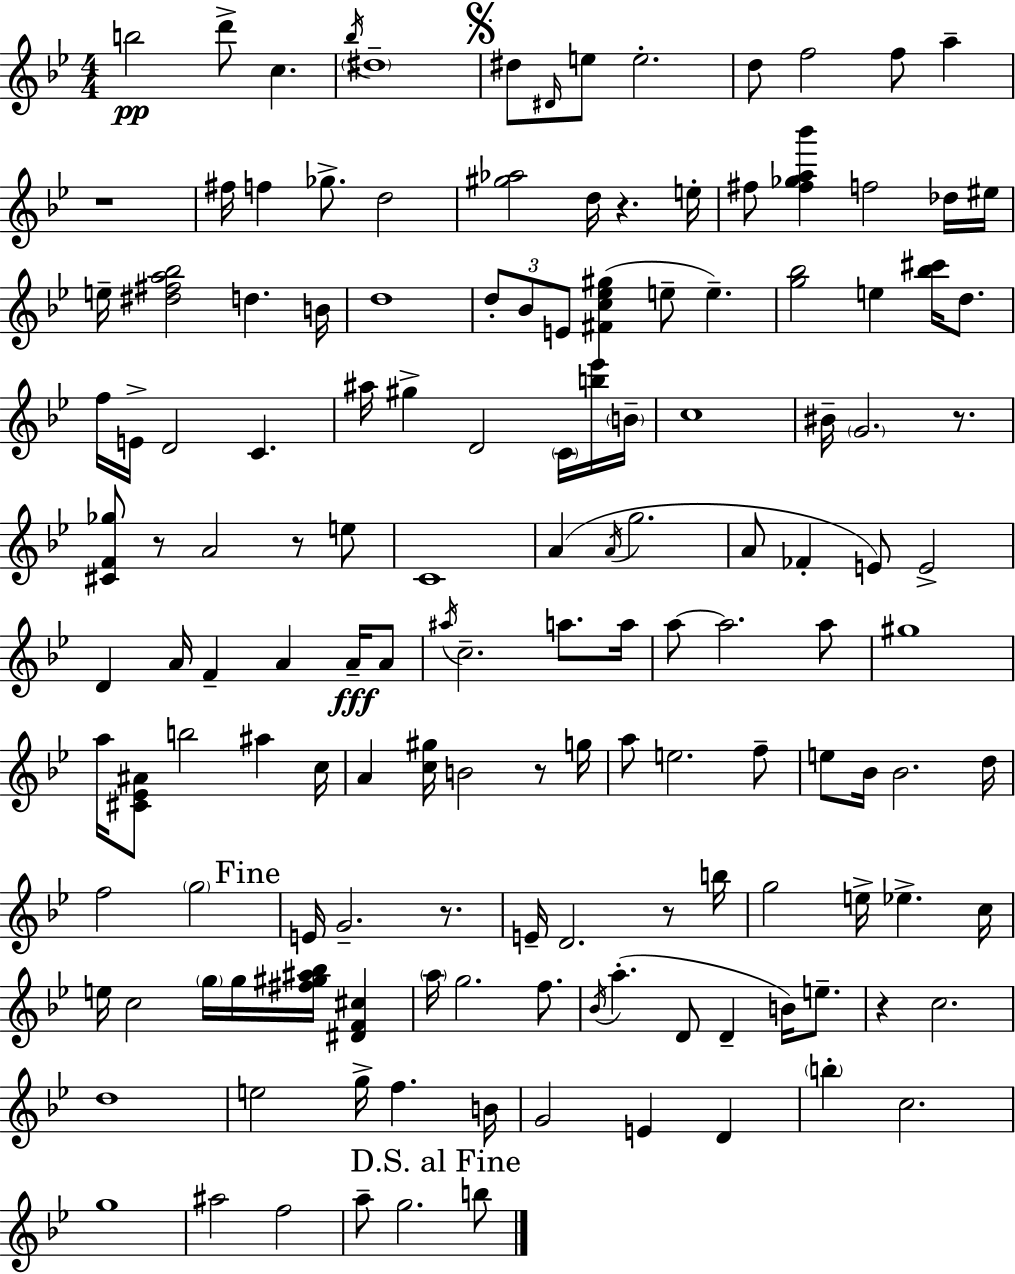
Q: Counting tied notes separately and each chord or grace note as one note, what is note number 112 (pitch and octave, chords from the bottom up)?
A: A5